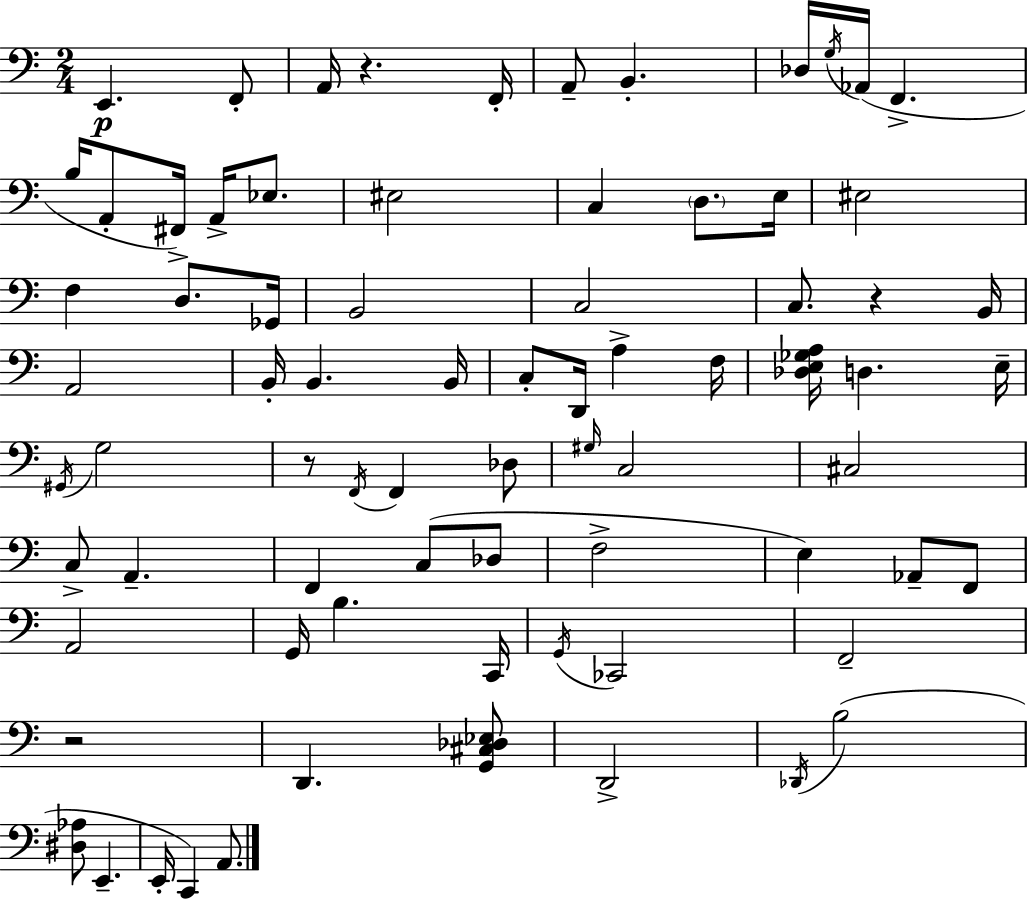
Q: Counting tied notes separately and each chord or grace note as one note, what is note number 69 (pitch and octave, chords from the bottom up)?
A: E2